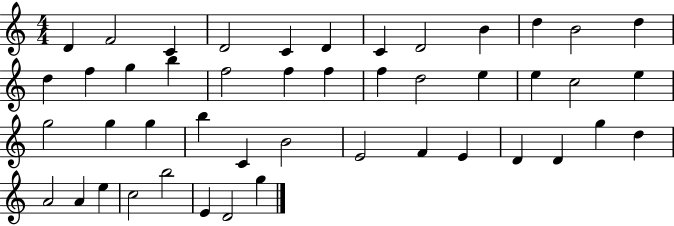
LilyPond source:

{
  \clef treble
  \numericTimeSignature
  \time 4/4
  \key c \major
  d'4 f'2 c'4 | d'2 c'4 d'4 | c'4 d'2 b'4 | d''4 b'2 d''4 | \break d''4 f''4 g''4 b''4 | f''2 f''4 f''4 | f''4 d''2 e''4 | e''4 c''2 e''4 | \break g''2 g''4 g''4 | b''4 c'4 b'2 | e'2 f'4 e'4 | d'4 d'4 g''4 d''4 | \break a'2 a'4 e''4 | c''2 b''2 | e'4 d'2 g''4 | \bar "|."
}